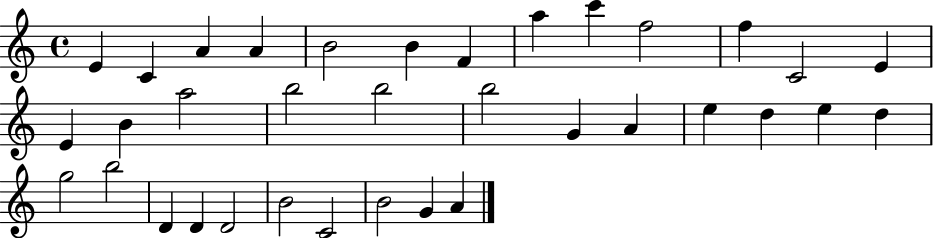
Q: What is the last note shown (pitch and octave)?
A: A4